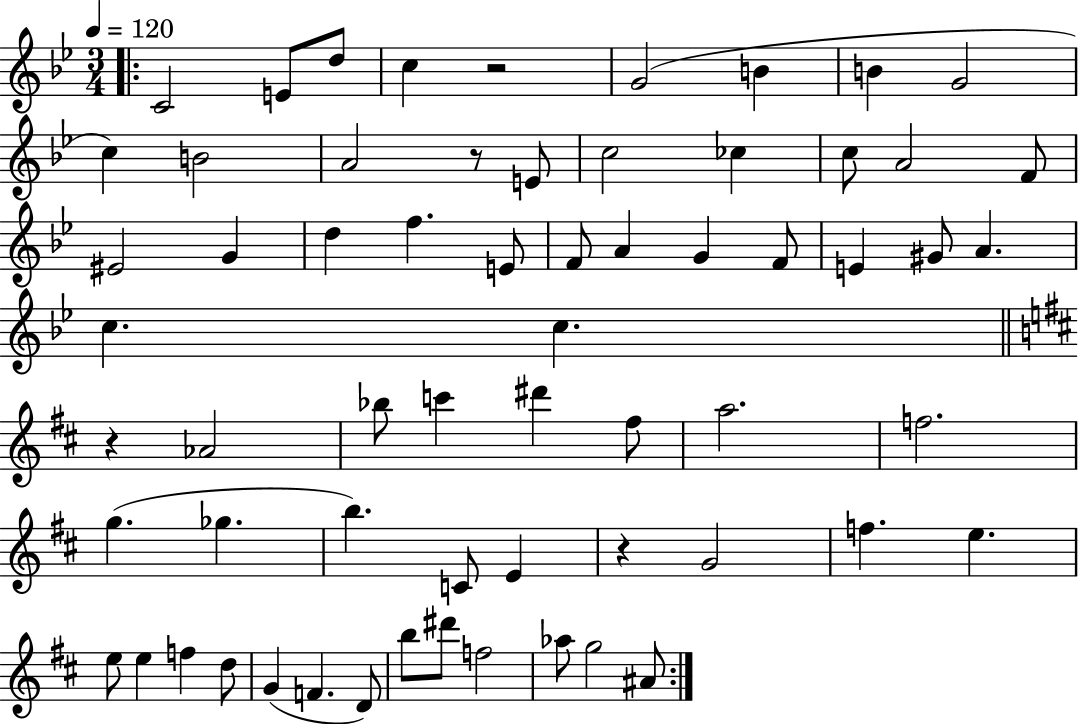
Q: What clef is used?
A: treble